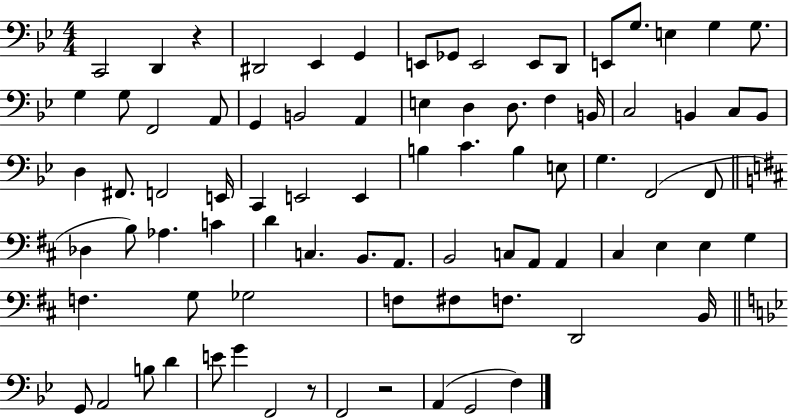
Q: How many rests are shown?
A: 3